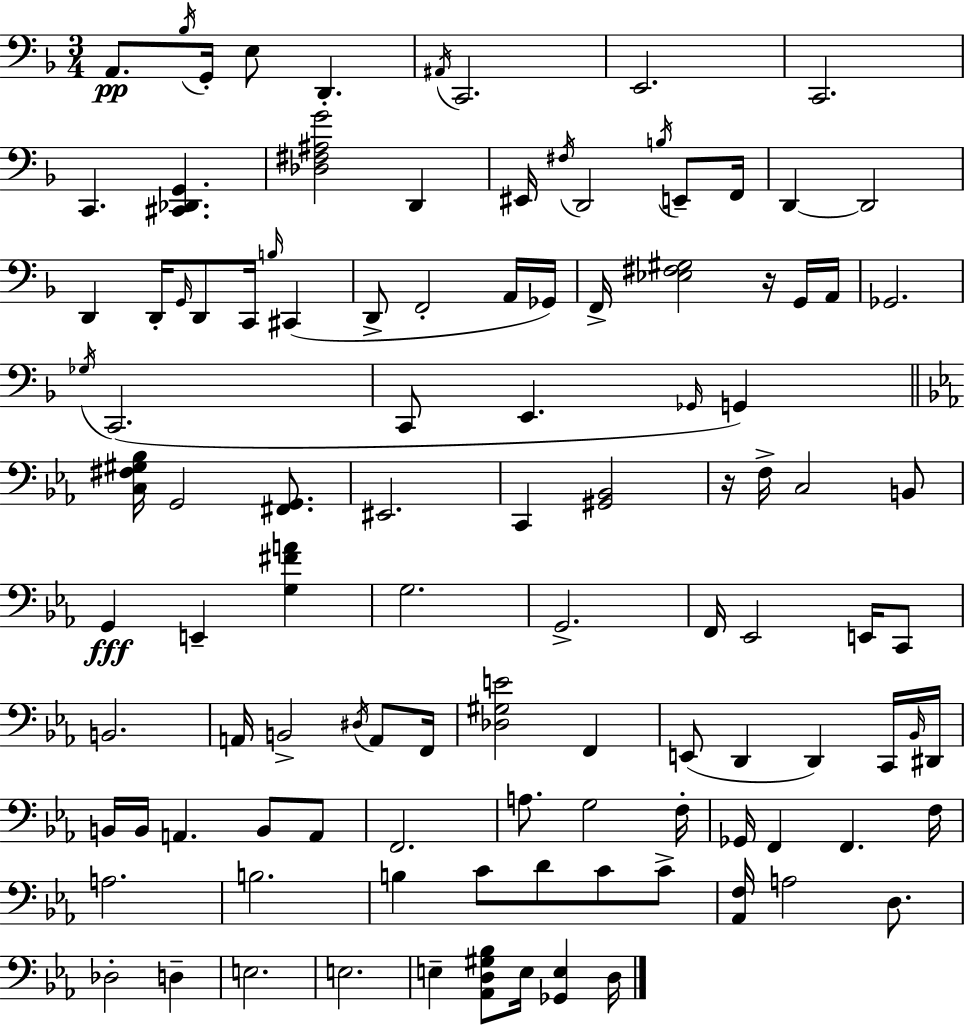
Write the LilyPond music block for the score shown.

{
  \clef bass
  \numericTimeSignature
  \time 3/4
  \key f \major
  a,8.\pp \acciaccatura { bes16 } g,16-. e8 d,4.-. | \acciaccatura { ais,16 } c,2. | e,2. | c,2. | \break c,4. <cis, des, g,>4. | <des fis ais g'>2 d,4 | eis,16 \acciaccatura { fis16 } d,2 \acciaccatura { b16 } e,8-- f,16 | d,4~ d,2 | \break d,4 d,16-. \grace { g,16 } d,8 c,16 \grace { b16 }( cis,4 | d,8-> f,2-. a,16 ges,16) | f,16-> <ees fis gis>2 r16 g,16 a,16 | ges,2. | \break \acciaccatura { ges16 } c,2.( | c,8 e,4. \grace { ges,16 } g,4) | \bar "||" \break \key c \minor <c fis gis bes>16 g,2 <fis, g,>8. | eis,2. | c,4 <gis, bes,>2 | r16 f16-> c2 b,8 | \break g,4\fff e,4-- <g fis' a'>4 | g2. | g,2.-> | f,16 ees,2 e,16 c,8 | \break b,2. | a,16 b,2-> \acciaccatura { dis16 } a,8 f,16 | <des gis e'>2 f,4 | e,8( d,4 d,4) c,16 \grace { bes,16 } dis,16 | \break b,16 b,16 a,4. b,8 a,8 | f,2. | a8. g2 f16-. | ges,16 f,4 f,4. f16 | \break a2. | b2. | b4 c'8 d'8 c'8 c'8-> | <aes, f>16 a2 d8. | \break des2-. d4-- | e2. | e2. | e4-- <aes, d gis bes>8 e16 <ges, e>4 d16 | \break \bar "|."
}